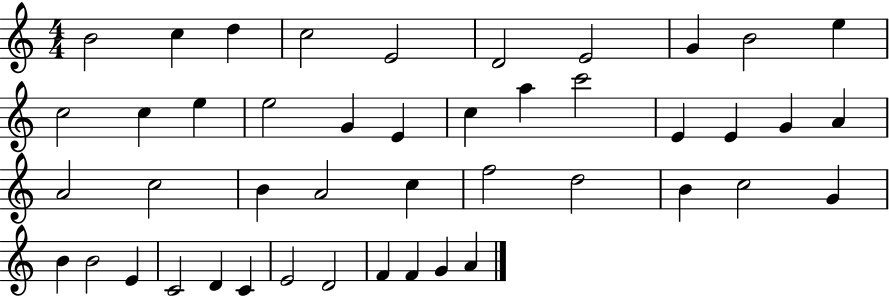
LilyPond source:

{
  \clef treble
  \numericTimeSignature
  \time 4/4
  \key c \major
  b'2 c''4 d''4 | c''2 e'2 | d'2 e'2 | g'4 b'2 e''4 | \break c''2 c''4 e''4 | e''2 g'4 e'4 | c''4 a''4 c'''2 | e'4 e'4 g'4 a'4 | \break a'2 c''2 | b'4 a'2 c''4 | f''2 d''2 | b'4 c''2 g'4 | \break b'4 b'2 e'4 | c'2 d'4 c'4 | e'2 d'2 | f'4 f'4 g'4 a'4 | \break \bar "|."
}